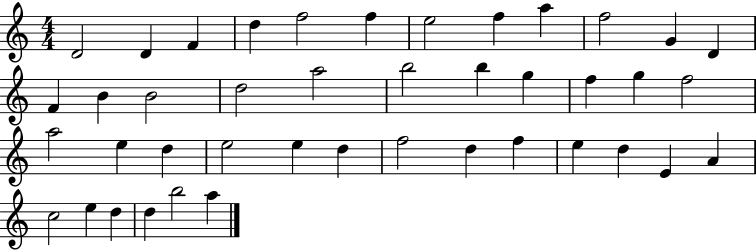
{
  \clef treble
  \numericTimeSignature
  \time 4/4
  \key c \major
  d'2 d'4 f'4 | d''4 f''2 f''4 | e''2 f''4 a''4 | f''2 g'4 d'4 | \break f'4 b'4 b'2 | d''2 a''2 | b''2 b''4 g''4 | f''4 g''4 f''2 | \break a''2 e''4 d''4 | e''2 e''4 d''4 | f''2 d''4 f''4 | e''4 d''4 e'4 a'4 | \break c''2 e''4 d''4 | d''4 b''2 a''4 | \bar "|."
}